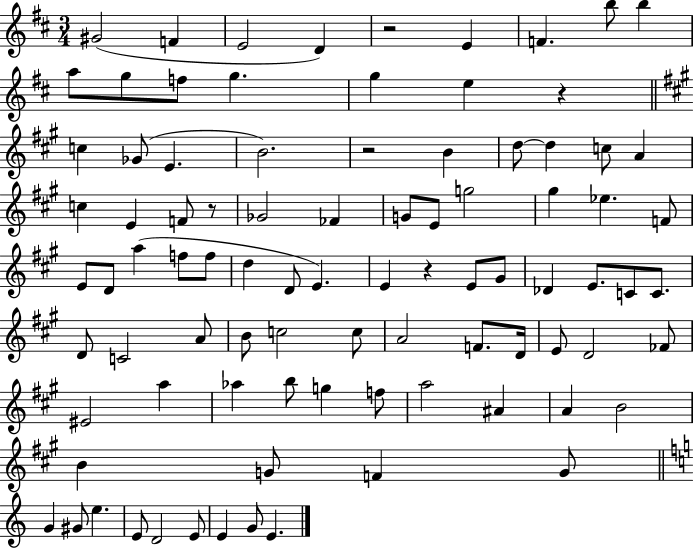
G#4/h F4/q E4/h D4/q R/h E4/q F4/q. B5/e B5/q A5/e G5/e F5/e G5/q. G5/q E5/q R/q C5/q Gb4/e E4/q. B4/h. R/h B4/q D5/e D5/q C5/e A4/q C5/q E4/q F4/e R/e Gb4/h Fb4/q G4/e E4/e G5/h G#5/q Eb5/q. F4/e E4/e D4/e A5/q F5/e F5/e D5/q D4/e E4/q. E4/q R/q E4/e G#4/e Db4/q E4/e. C4/e C4/e. D4/e C4/h A4/e B4/e C5/h C5/e A4/h F4/e. D4/s E4/e D4/h Fb4/e E#4/h A5/q Ab5/q B5/e G5/q F5/e A5/h A#4/q A4/q B4/h B4/q G4/e F4/q G4/e G4/q G#4/e E5/q. E4/e D4/h E4/e E4/q G4/e E4/q.